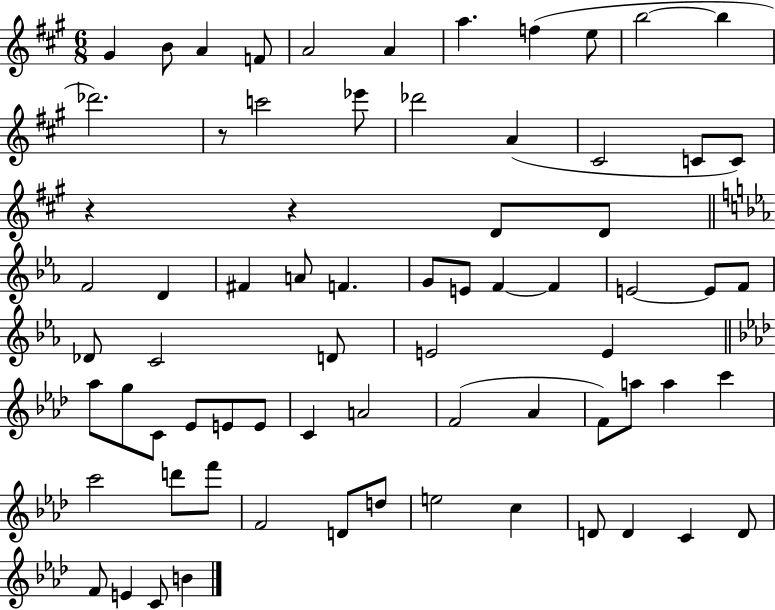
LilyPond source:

{
  \clef treble
  \numericTimeSignature
  \time 6/8
  \key a \major
  gis'4 b'8 a'4 f'8 | a'2 a'4 | a''4. f''4( e''8 | b''2~ b''4 | \break des'''2.) | r8 c'''2 ees'''8 | des'''2 a'4( | cis'2 c'8 c'8) | \break r4 r4 d'8 d'8 | \bar "||" \break \key ees \major f'2 d'4 | fis'4 a'8 f'4. | g'8 e'8 f'4~ f'4 | e'2~ e'8 f'8 | \break des'8 c'2 d'8 | e'2 e'4 | \bar "||" \break \key f \minor aes''8 g''8 c'8 ees'8 e'8 e'8 | c'4 a'2 | f'2( aes'4 | f'8) a''8 a''4 c'''4 | \break c'''2 d'''8 f'''8 | f'2 d'8 d''8 | e''2 c''4 | d'8 d'4 c'4 d'8 | \break f'8 e'4 c'8 b'4 | \bar "|."
}